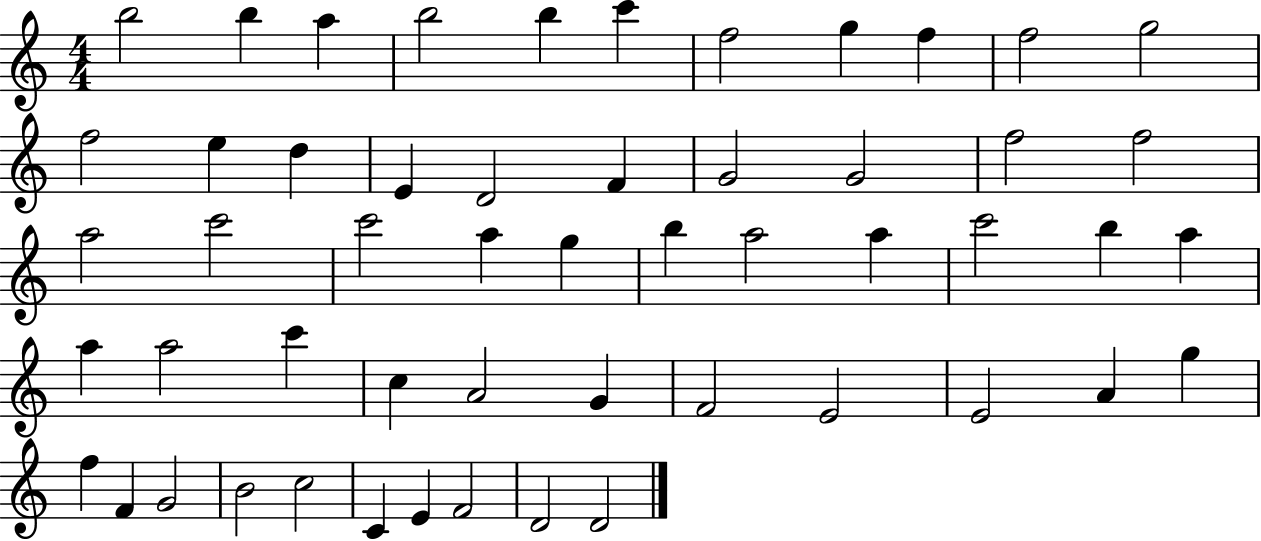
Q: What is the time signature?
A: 4/4